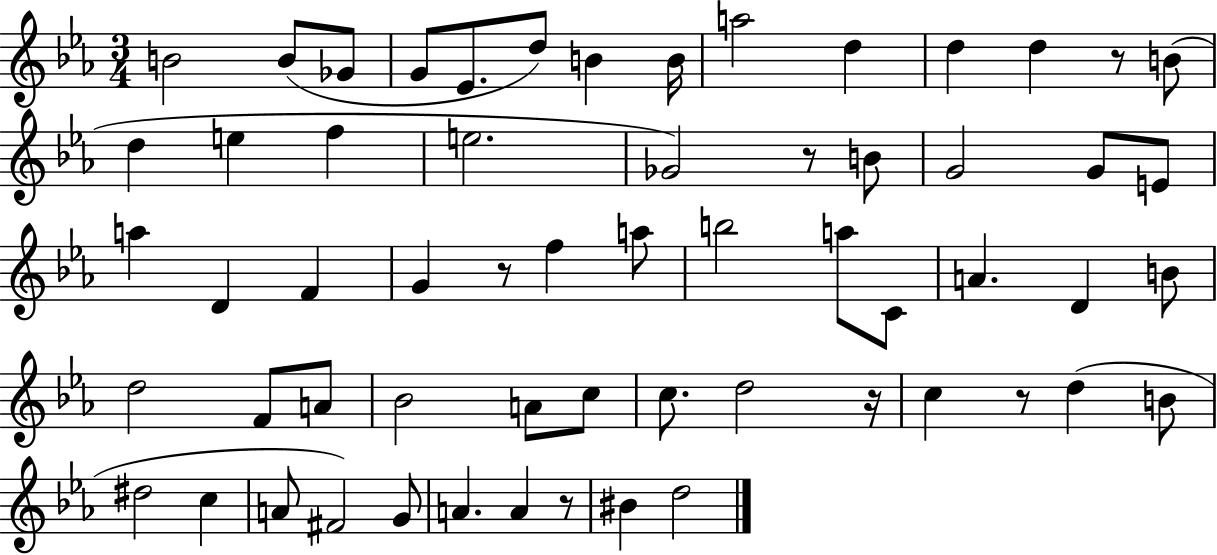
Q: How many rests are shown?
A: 6